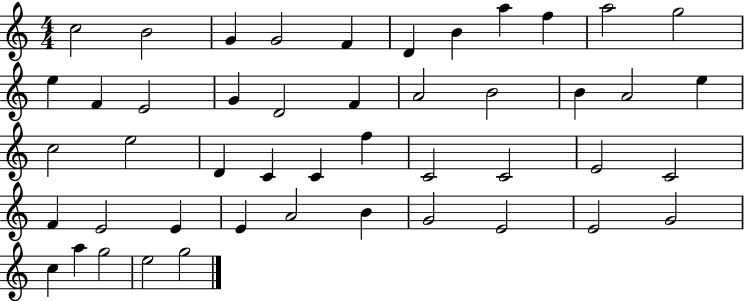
{
  \clef treble
  \numericTimeSignature
  \time 4/4
  \key c \major
  c''2 b'2 | g'4 g'2 f'4 | d'4 b'4 a''4 f''4 | a''2 g''2 | \break e''4 f'4 e'2 | g'4 d'2 f'4 | a'2 b'2 | b'4 a'2 e''4 | \break c''2 e''2 | d'4 c'4 c'4 f''4 | c'2 c'2 | e'2 c'2 | \break f'4 e'2 e'4 | e'4 a'2 b'4 | g'2 e'2 | e'2 g'2 | \break c''4 a''4 g''2 | e''2 g''2 | \bar "|."
}